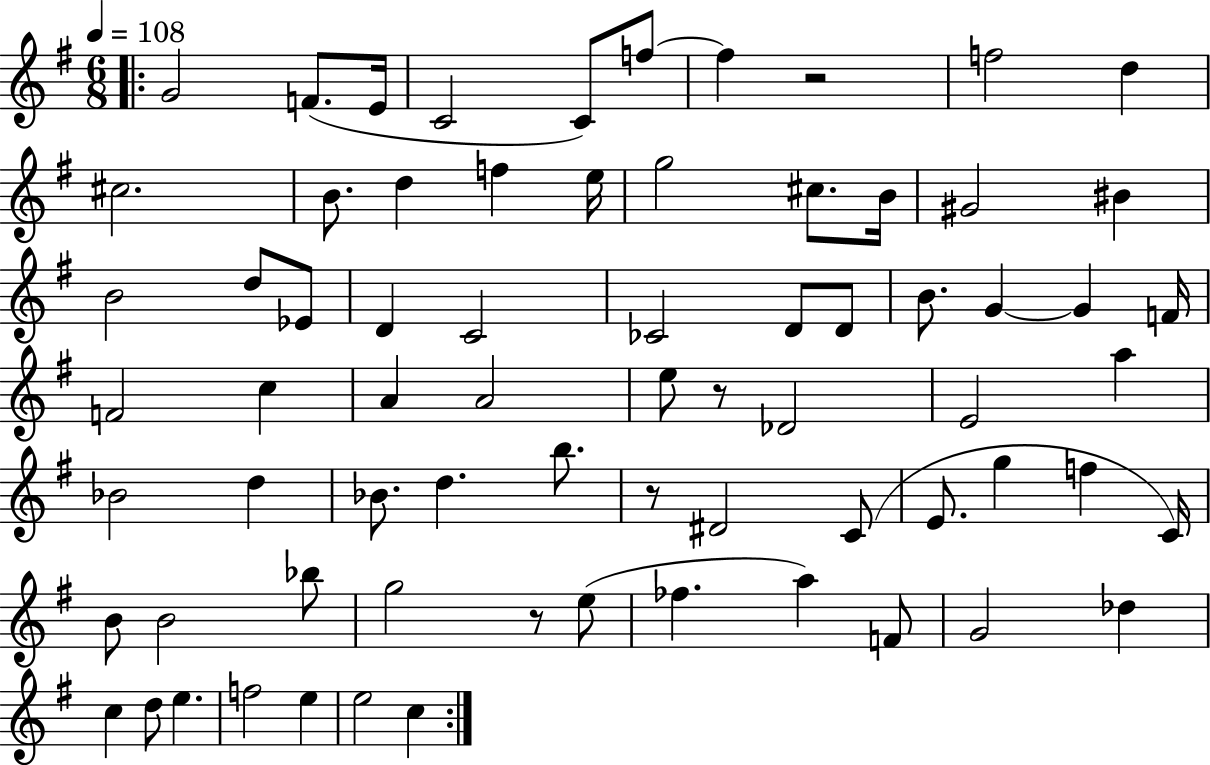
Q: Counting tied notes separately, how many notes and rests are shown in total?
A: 71